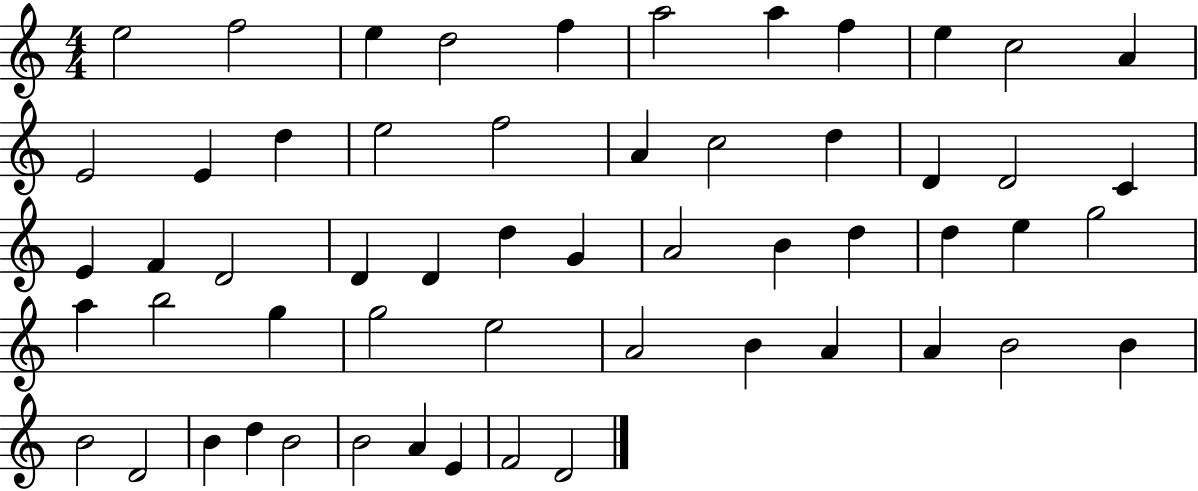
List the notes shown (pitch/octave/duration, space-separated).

E5/h F5/h E5/q D5/h F5/q A5/h A5/q F5/q E5/q C5/h A4/q E4/h E4/q D5/q E5/h F5/h A4/q C5/h D5/q D4/q D4/h C4/q E4/q F4/q D4/h D4/q D4/q D5/q G4/q A4/h B4/q D5/q D5/q E5/q G5/h A5/q B5/h G5/q G5/h E5/h A4/h B4/q A4/q A4/q B4/h B4/q B4/h D4/h B4/q D5/q B4/h B4/h A4/q E4/q F4/h D4/h